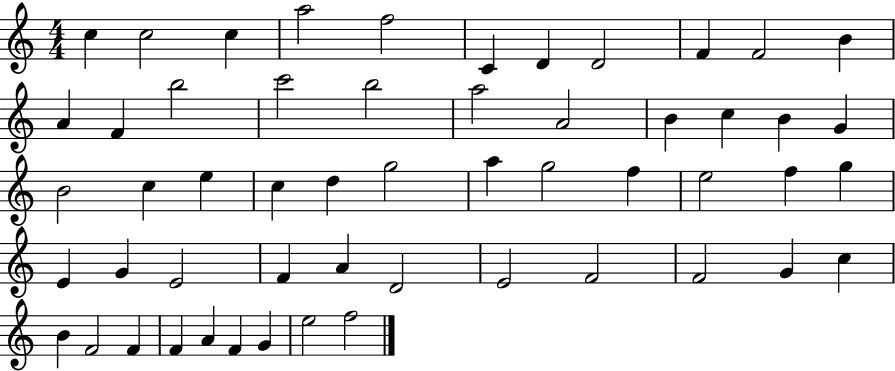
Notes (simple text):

C5/q C5/h C5/q A5/h F5/h C4/q D4/q D4/h F4/q F4/h B4/q A4/q F4/q B5/h C6/h B5/h A5/h A4/h B4/q C5/q B4/q G4/q B4/h C5/q E5/q C5/q D5/q G5/h A5/q G5/h F5/q E5/h F5/q G5/q E4/q G4/q E4/h F4/q A4/q D4/h E4/h F4/h F4/h G4/q C5/q B4/q F4/h F4/q F4/q A4/q F4/q G4/q E5/h F5/h